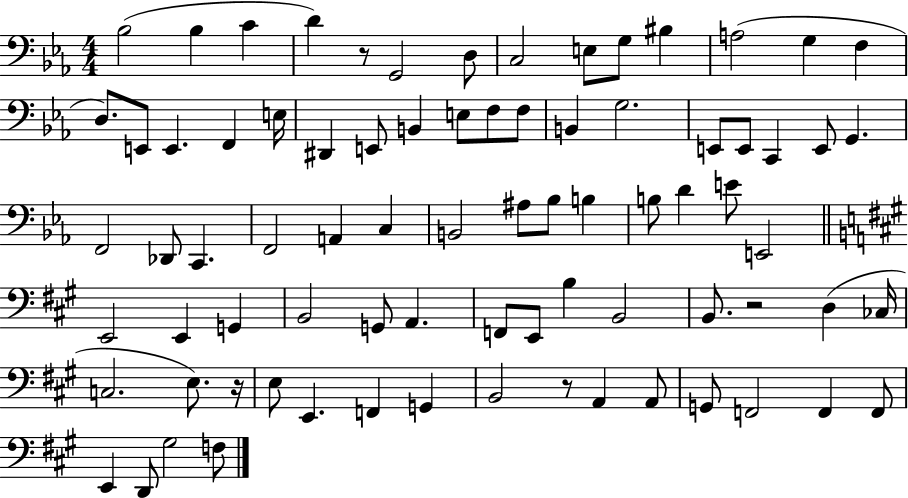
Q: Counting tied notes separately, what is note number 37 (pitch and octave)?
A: C3